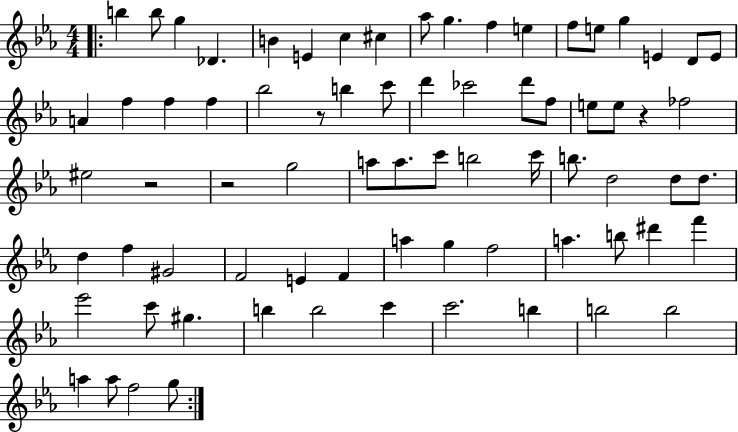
B5/q B5/e G5/q Db4/q. B4/q E4/q C5/q C#5/q Ab5/e G5/q. F5/q E5/q F5/e E5/e G5/q E4/q D4/e E4/e A4/q F5/q F5/q F5/q Bb5/h R/e B5/q C6/e D6/q Cb6/h D6/e F5/e E5/e E5/e R/q Fb5/h E#5/h R/h R/h G5/h A5/e A5/e. C6/e B5/h C6/s B5/e. D5/h D5/e D5/e. D5/q F5/q G#4/h F4/h E4/q F4/q A5/q G5/q F5/h A5/q. B5/e D#6/q F6/q Eb6/h C6/e G#5/q. B5/q B5/h C6/q C6/h. B5/q B5/h B5/h A5/q A5/e F5/h G5/e